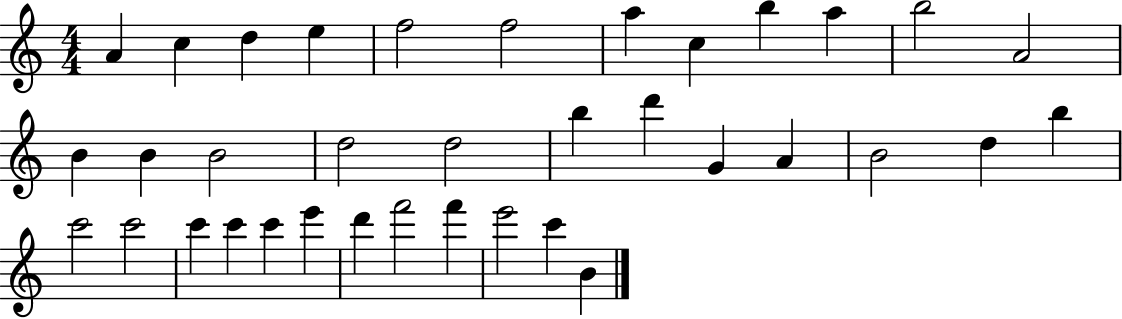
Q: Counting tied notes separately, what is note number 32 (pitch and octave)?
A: F6